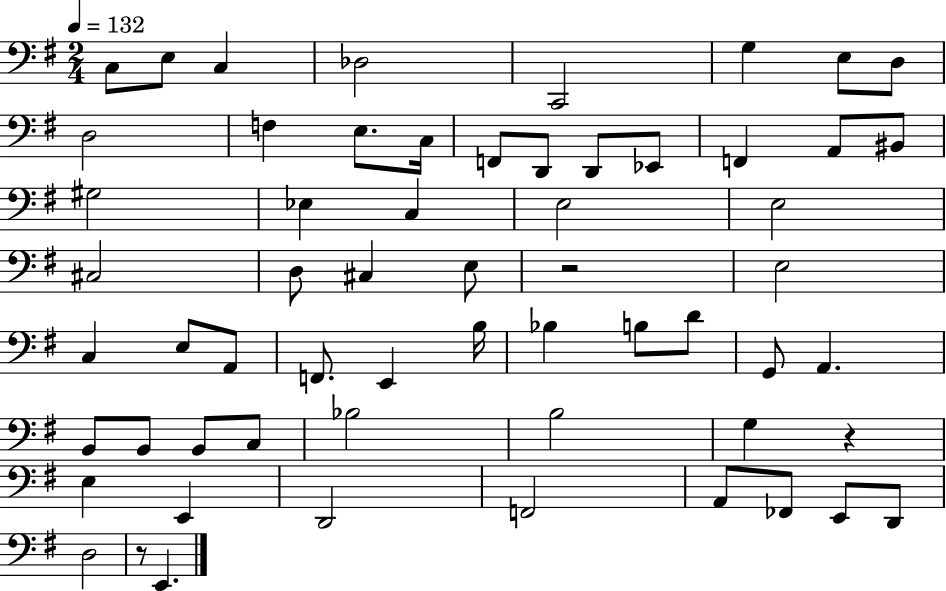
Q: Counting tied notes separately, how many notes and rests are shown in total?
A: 60